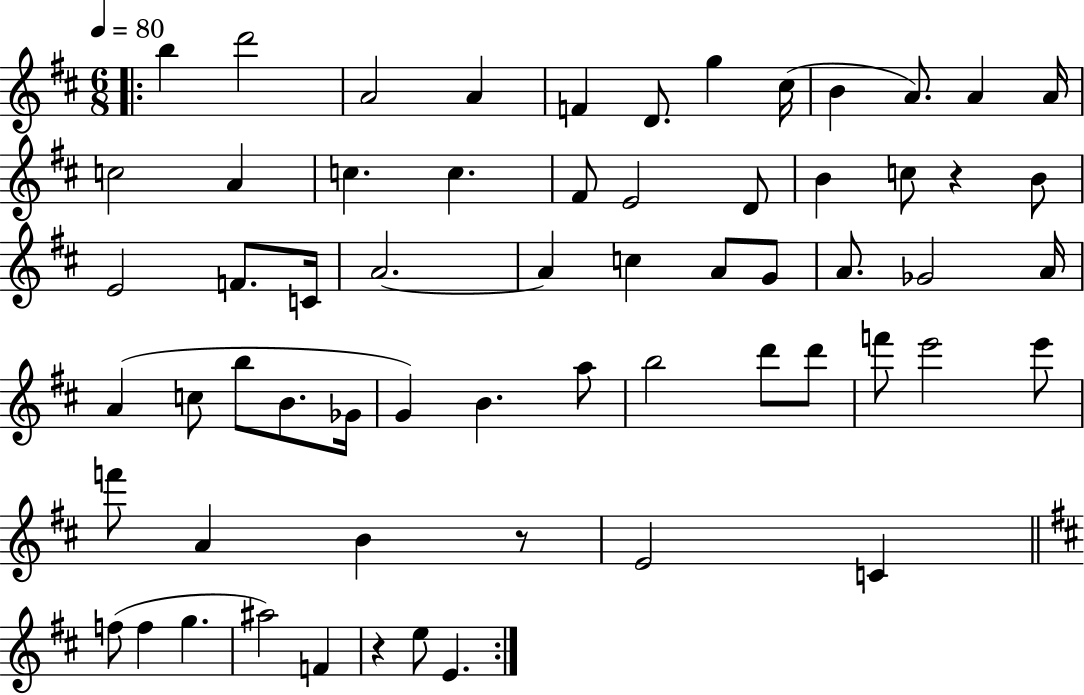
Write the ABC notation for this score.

X:1
T:
M:6/8
L:1/8
Q:1/4=80
K:D
|: b2 d'4 | A4 A2 | =F2 D3/2 g2 (c/2 | B2 A3/2) A2 A/2 |
=c4 A2 | =c3 =c3 | F E4 D | B2 =c z2 B |
E4 =F3/2 =C/2 | A6- | A2 =c2 A G | A3/2 _G4 A/2 |
(A2 =c b B3/2 _G/2 | G2) B3 a | b4 d' d' | =f' e'4 e' |
=f' A2 B2 z | E4 =C2 ||
K:D
(=f =f2 g3 | ^a4) =F2 | z2 e E3 :|